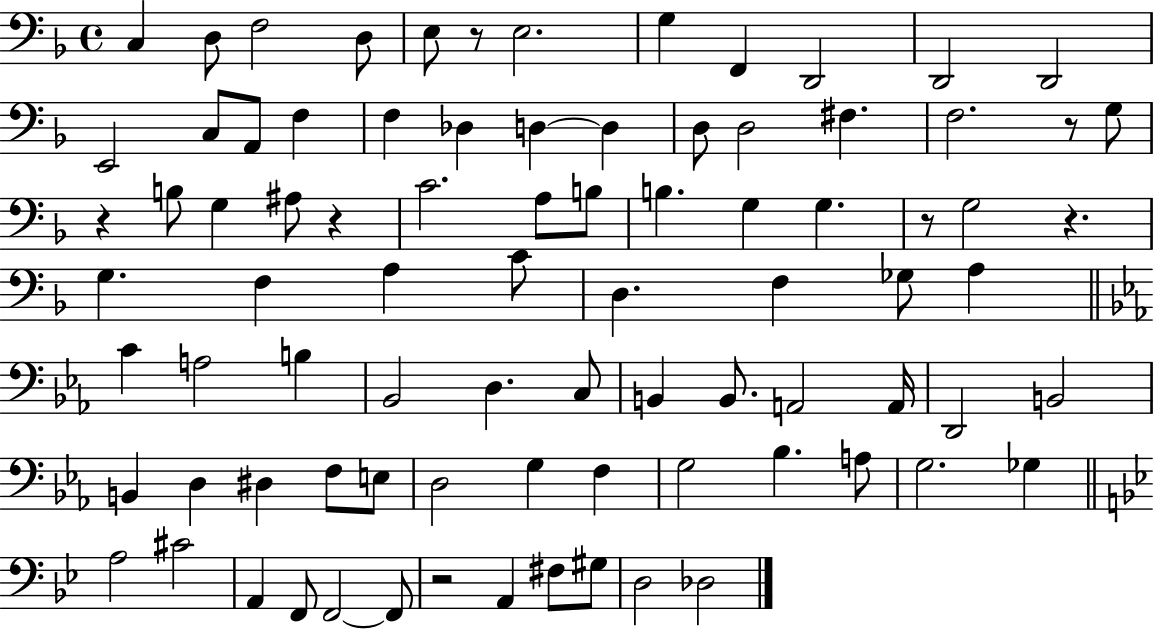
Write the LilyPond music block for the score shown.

{
  \clef bass
  \time 4/4
  \defaultTimeSignature
  \key f \major
  c4 d8 f2 d8 | e8 r8 e2. | g4 f,4 d,2 | d,2 d,2 | \break e,2 c8 a,8 f4 | f4 des4 d4~ d4 | d8 d2 fis4. | f2. r8 g8 | \break r4 b8 g4 ais8 r4 | c'2. a8 b8 | b4. g4 g4. | r8 g2 r4. | \break g4. f4 a4 c'8 | d4. f4 ges8 a4 | \bar "||" \break \key ees \major c'4 a2 b4 | bes,2 d4. c8 | b,4 b,8. a,2 a,16 | d,2 b,2 | \break b,4 d4 dis4 f8 e8 | d2 g4 f4 | g2 bes4. a8 | g2. ges4 | \break \bar "||" \break \key bes \major a2 cis'2 | a,4 f,8 f,2~ f,8 | r2 a,4 fis8 gis8 | d2 des2 | \break \bar "|."
}